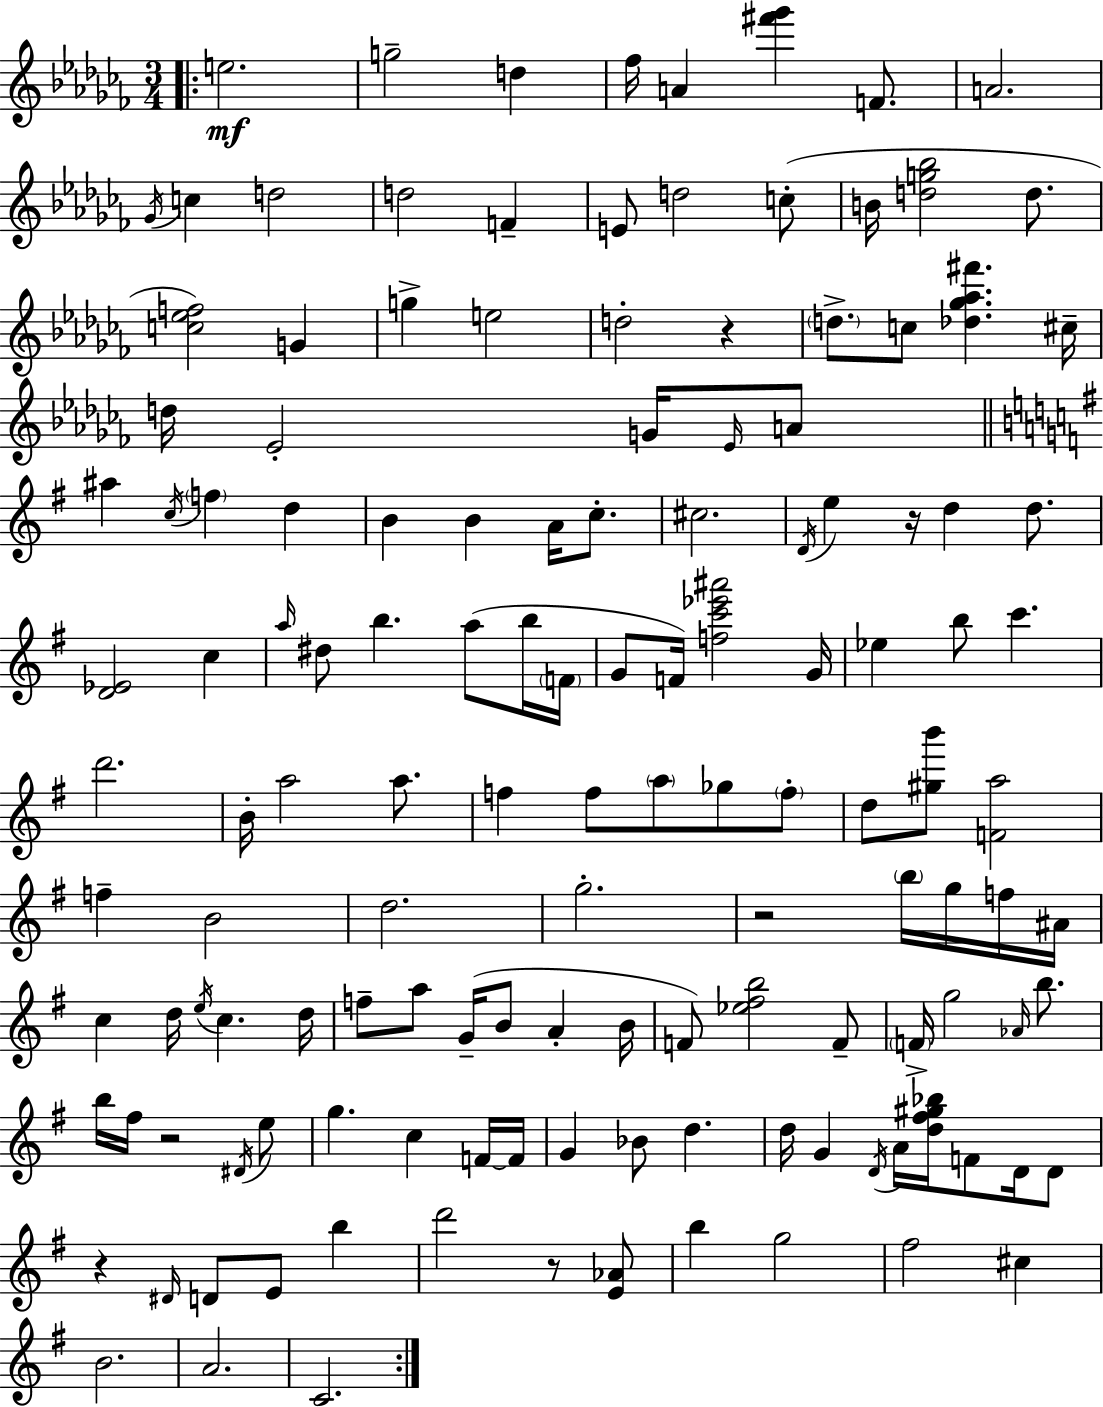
X:1
T:
M:3/4
L:1/8
K:Abm
|: !mf!=e6 | !tenuto!=g4 =d2 | f/2 =A2 [^f'g']2 =F3/2 | =A6 |
{/G/2} =c2 =d4 | =d4 !tenuto!=F2 | =E =d4 (.=c | =B/2 [=d=g_b]4 =d3/2 |
[=ce=f]4) =G2 | !accent!=g2 =e4 | .=d4 z2 | !accent!=d3/2 =c [_dga^f']3 !tenuto!^c/2 |
=d/2 .E4 =G/2 {E/2} =A ||
K:G
^a2 {/c/2} =f2 d2 | B2 B2 A/2 .c3/2 | ^c6 | {/D/2} e2 z/2 d2 d3/2 |
[D_E]4 c2 | {a/2} ^d b3 (a b/2 =F/2 | G =F/2) [=fc'_e'^a']4 G/2 | _e2 b c'3 |
d'6 | .B/2 a4 a3/2 | =f2 =f a _g .=f | d [^gb'] [=Fa]4 |
!tenuto!=f2 B4 | d6 | .g6 | z4 b/2 g/2 =f/2 ^A/2 |
c2 d/2 {/e/2} c3 d/2 | !tenuto!=f a (!tenuto!G/2 B .A2 B/2 | =F) [_e^fb]4 !tenuto!=F | !accent!=F/2 g4 {_A/2} b3/2 |
b/2 f/2 z4 {/^D/2} e | g3 c2 =F/2- =F/2 | G2 _B d3 | d/2 G2 {/D/2} A/2 [df^g_b]/2 =F D/2 D |
z2 {^D/2} =D E b2 | d'4 z [E_A] | b2 g4 | f4 ^c2 |
B6 | A6 | C6 :|